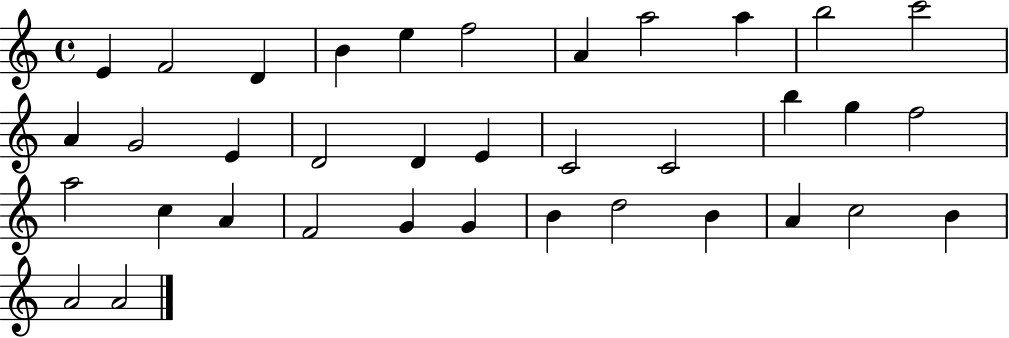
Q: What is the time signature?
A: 4/4